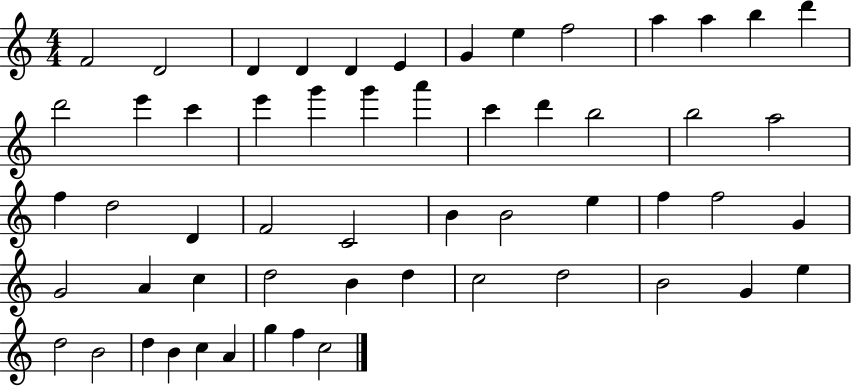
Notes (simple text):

F4/h D4/h D4/q D4/q D4/q E4/q G4/q E5/q F5/h A5/q A5/q B5/q D6/q D6/h E6/q C6/q E6/q G6/q G6/q A6/q C6/q D6/q B5/h B5/h A5/h F5/q D5/h D4/q F4/h C4/h B4/q B4/h E5/q F5/q F5/h G4/q G4/h A4/q C5/q D5/h B4/q D5/q C5/h D5/h B4/h G4/q E5/q D5/h B4/h D5/q B4/q C5/q A4/q G5/q F5/q C5/h